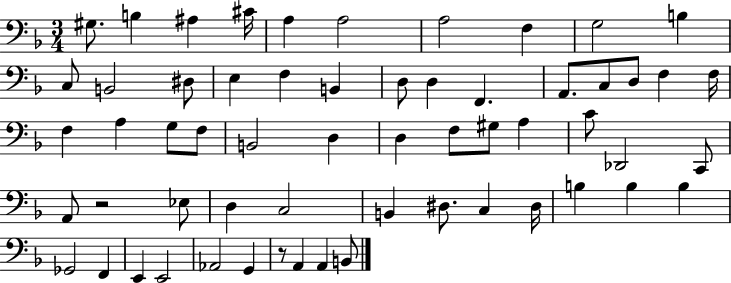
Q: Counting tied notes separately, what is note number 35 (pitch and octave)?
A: C4